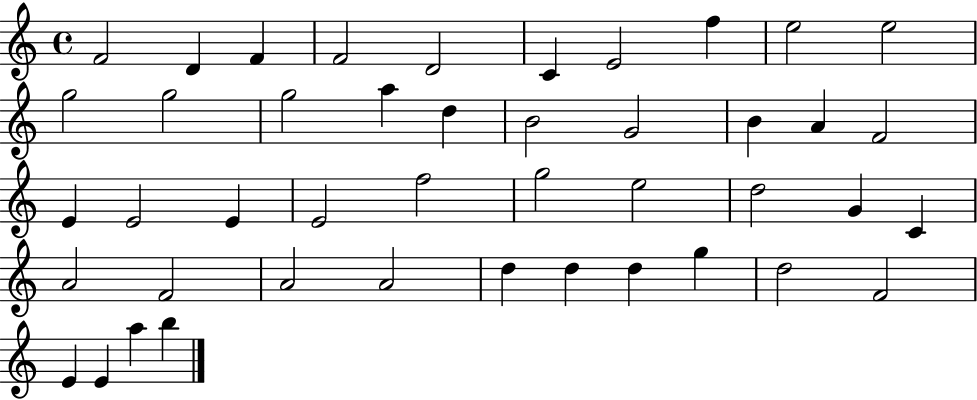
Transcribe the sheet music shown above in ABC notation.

X:1
T:
M:C
L:1/8
K:C
F4 D2 F2 | F4 D4 | C2 E4 f2 | e4 e4 |
g4 g4 | g4 a2 d2 | B4 G4 | B2 A2 F4 |
E2 E4 E2 | E4 f4 | g4 e4 | d4 G2 C2 |
A4 F4 | A4 A4 | d2 d2 d2 g2 | d4 F4 |
E2 E2 a2 b2 |]